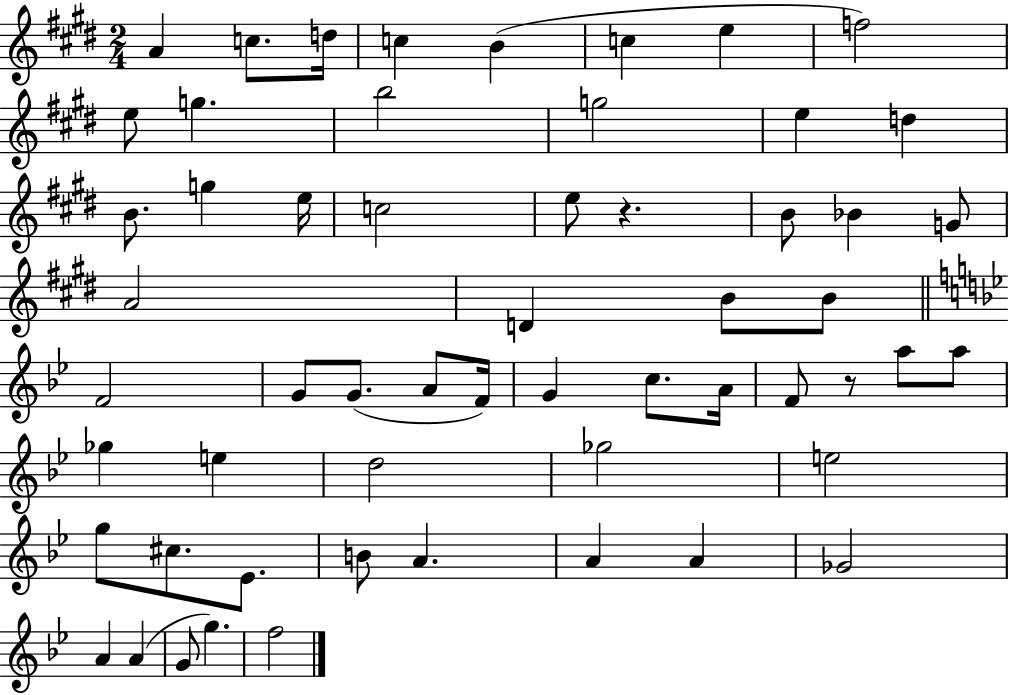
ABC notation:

X:1
T:
M:2/4
L:1/8
K:E
A2 =c3/2 =d/2 | =c2 (B2 | =c2 e2 | =f4) |
e =g3 | b4 | =g4 | e2 =d2 |
B3/2 =g2 e/2 | =c4 | e z3 | B _B2 =G |
A4 | =D2 B B ||
K:Gm
F4 | G (G3/2 A F/2) | G2 c3/2 A/2 | F z a a |
_g2 =e2 | d4 | _g4 | =e4 |
g ^c3/2 E3/2 | =B A3 | A2 A2 | _G4 |
A2 (A2 | G g3) | f4 |]